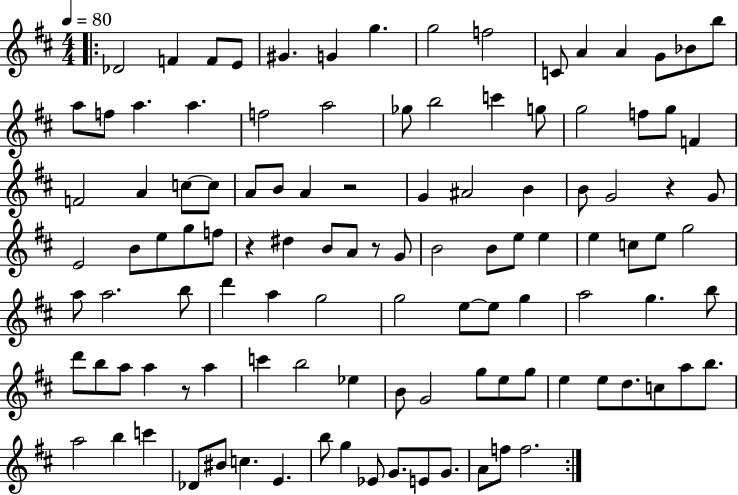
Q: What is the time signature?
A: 4/4